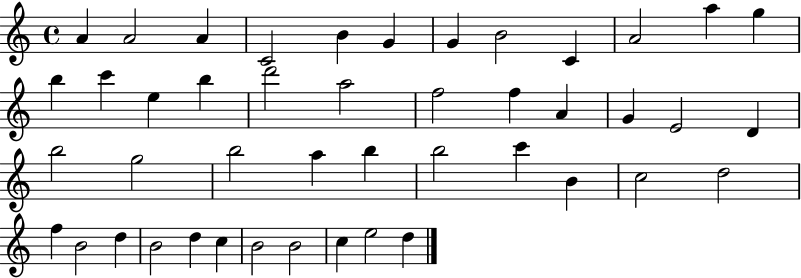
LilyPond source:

{
  \clef treble
  \time 4/4
  \defaultTimeSignature
  \key c \major
  a'4 a'2 a'4 | c'2 b'4 g'4 | g'4 b'2 c'4 | a'2 a''4 g''4 | \break b''4 c'''4 e''4 b''4 | d'''2 a''2 | f''2 f''4 a'4 | g'4 e'2 d'4 | \break b''2 g''2 | b''2 a''4 b''4 | b''2 c'''4 b'4 | c''2 d''2 | \break f''4 b'2 d''4 | b'2 d''4 c''4 | b'2 b'2 | c''4 e''2 d''4 | \break \bar "|."
}